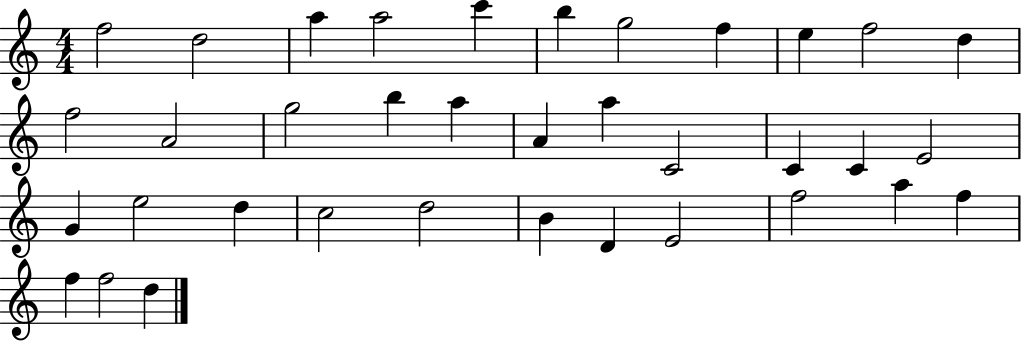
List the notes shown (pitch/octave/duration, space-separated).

F5/h D5/h A5/q A5/h C6/q B5/q G5/h F5/q E5/q F5/h D5/q F5/h A4/h G5/h B5/q A5/q A4/q A5/q C4/h C4/q C4/q E4/h G4/q E5/h D5/q C5/h D5/h B4/q D4/q E4/h F5/h A5/q F5/q F5/q F5/h D5/q